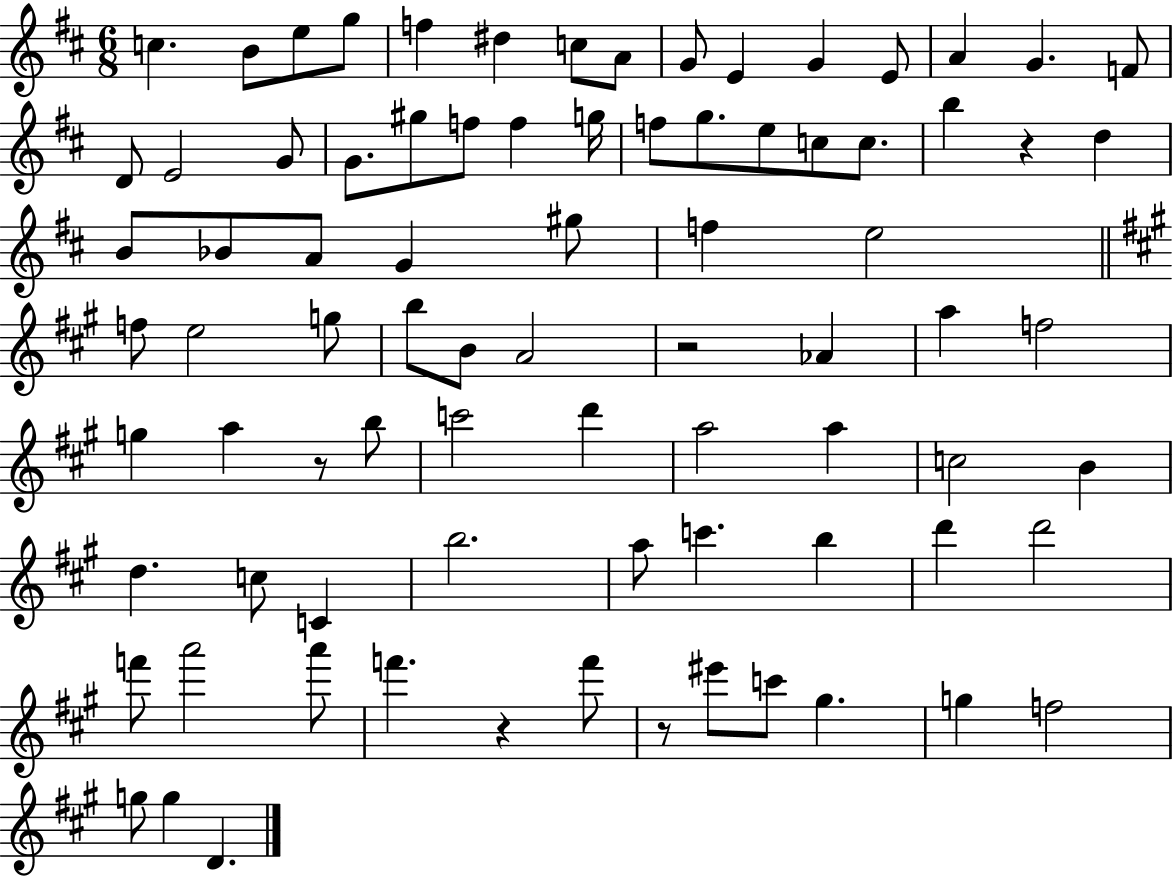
C5/q. B4/e E5/e G5/e F5/q D#5/q C5/e A4/e G4/e E4/q G4/q E4/e A4/q G4/q. F4/e D4/e E4/h G4/e G4/e. G#5/e F5/e F5/q G5/s F5/e G5/e. E5/e C5/e C5/e. B5/q R/q D5/q B4/e Bb4/e A4/e G4/q G#5/e F5/q E5/h F5/e E5/h G5/e B5/e B4/e A4/h R/h Ab4/q A5/q F5/h G5/q A5/q R/e B5/e C6/h D6/q A5/h A5/q C5/h B4/q D5/q. C5/e C4/q B5/h. A5/e C6/q. B5/q D6/q D6/h F6/e A6/h A6/e F6/q. R/q F6/e R/e E#6/e C6/e G#5/q. G5/q F5/h G5/e G5/q D4/q.